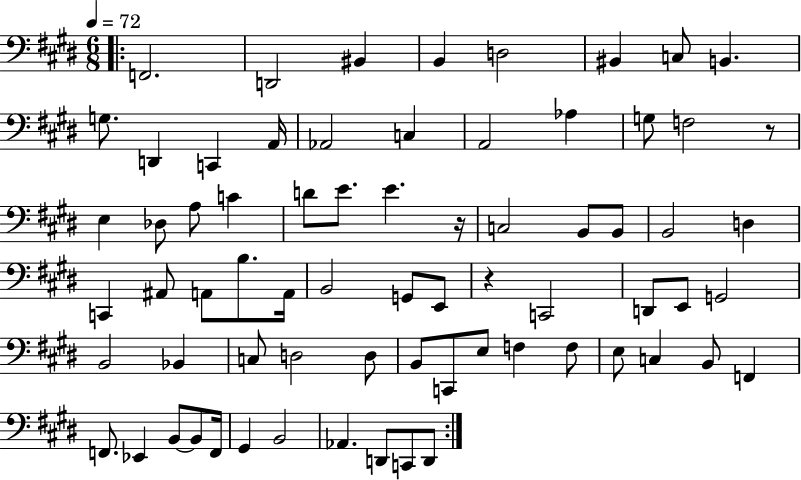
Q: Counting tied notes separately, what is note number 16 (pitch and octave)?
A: Ab3